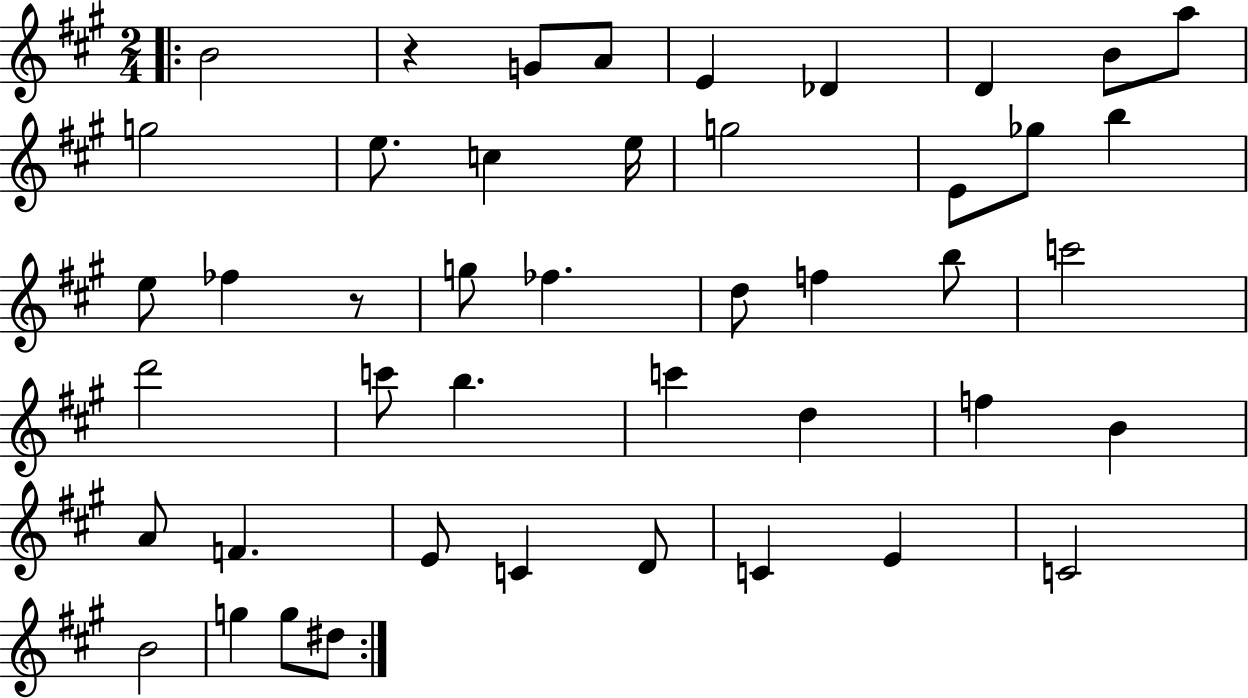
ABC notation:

X:1
T:
M:2/4
L:1/8
K:A
|: B4 | z2 =G A | E2 _D2 | D2 B a |
=g4 | e3/2 =c2 e/2 | =g4 | E _g b2 |
e _f2 z | =g _f3 | d =f2 b | =c'4 |
d'4 | =c' b3 | =c'2 d2 | =f2 B2 |
A =F3 | E =C2 D | =C2 E2 | =C4 |
B4 | =g2 =g ^d :|